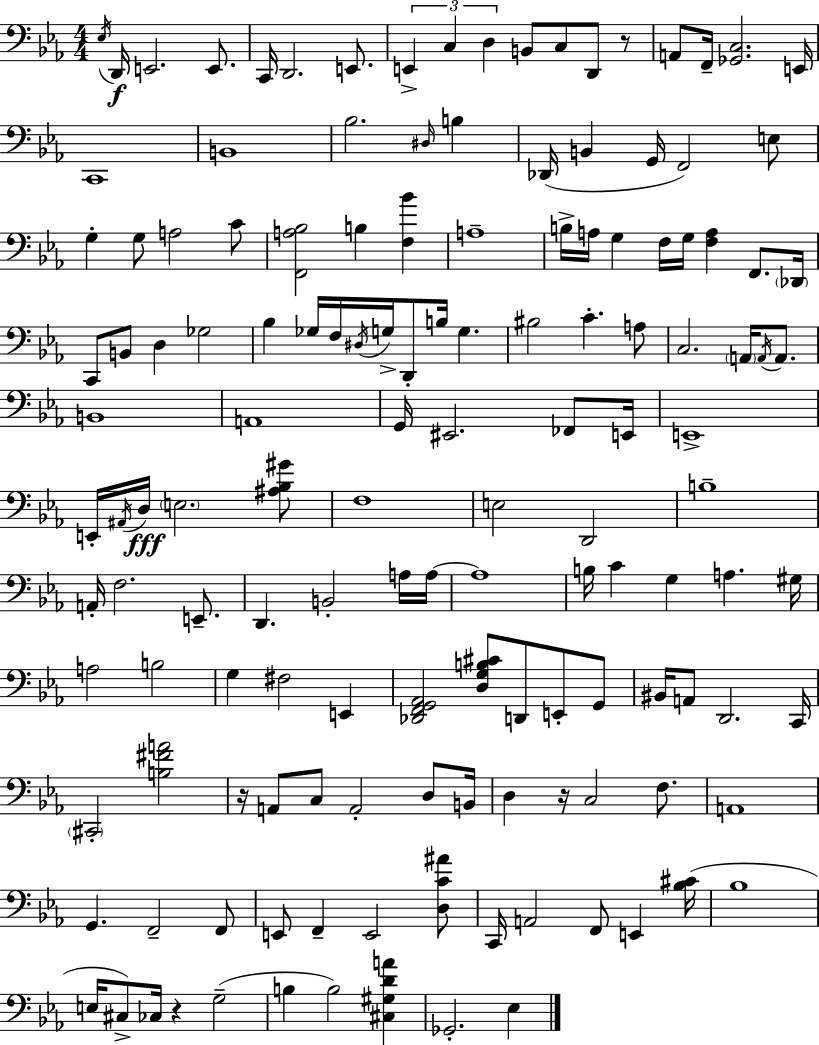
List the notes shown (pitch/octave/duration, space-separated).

{Eb3/s} D2/s E2/h. E2/e. C2/s D2/h. E2/e. 3(E2/q C3/q D3/q) B2/e C3/e D2/e R/e A2/e F2/s [Gb2,C3]/h. E2/s C2/w B2/w Bb3/h. {D#3/s} B3/q Db2/s B2/q G2/s F2/h E3/e G3/q G3/e A3/h C4/e [F2,A3,Bb3]/h B3/q [F3,Bb4]/q A3/w B3/s A3/s G3/q F3/s G3/s [F3,A3]/q F2/e. Db2/s C2/e B2/e D3/q Gb3/h Bb3/q Gb3/s F3/s {D#3/s} G3/s D2/e B3/s G3/q. B#3/h C4/q. A3/e C3/h. A2/s {A2/s} A2/e. B2/w A2/w G2/s E#2/h. Fb2/e E2/s E2/w E2/s {A#2/s} D3/s E3/h. [A#3,Bb3,G#4]/e F3/w E3/h D2/h B3/w A2/s F3/h. E2/e. D2/q. B2/h A3/s A3/s A3/w B3/s C4/q G3/q A3/q. G#3/s A3/h B3/h G3/q F#3/h E2/q [Db2,F2,G2,Ab2]/h [D3,G3,B3,C#4]/e D2/e E2/e G2/e B#2/s A2/e D2/h. C2/s C#2/h [B3,F#4,A4]/h R/s A2/e C3/e A2/h D3/e B2/s D3/q R/s C3/h F3/e. A2/w G2/q. F2/h F2/e E2/e F2/q E2/h [D3,C4,A#4]/e C2/s A2/h F2/e E2/q [Bb3,C#4]/s Bb3/w E3/s C#3/e Cb3/s R/q G3/h B3/q B3/h [C#3,G#3,D4,A4]/q Gb2/h. Eb3/q